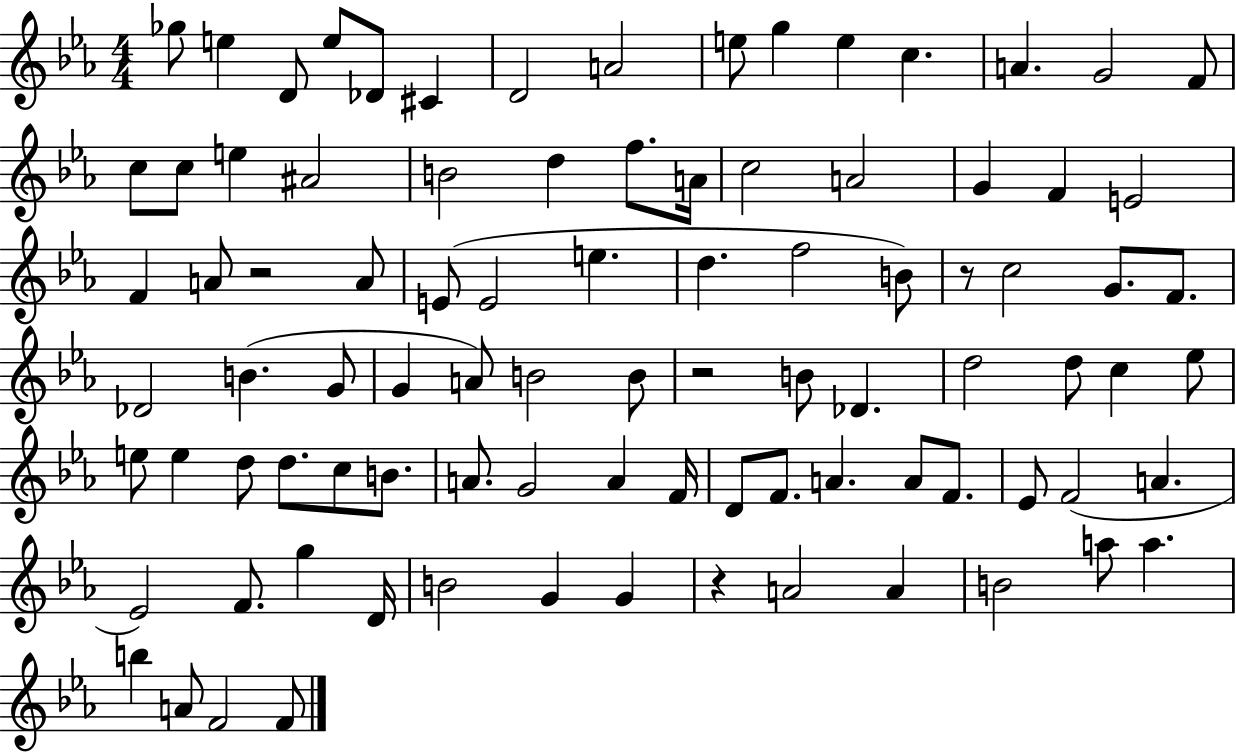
Gb5/e E5/q D4/e E5/e Db4/e C#4/q D4/h A4/h E5/e G5/q E5/q C5/q. A4/q. G4/h F4/e C5/e C5/e E5/q A#4/h B4/h D5/q F5/e. A4/s C5/h A4/h G4/q F4/q E4/h F4/q A4/e R/h A4/e E4/e E4/h E5/q. D5/q. F5/h B4/e R/e C5/h G4/e. F4/e. Db4/h B4/q. G4/e G4/q A4/e B4/h B4/e R/h B4/e Db4/q. D5/h D5/e C5/q Eb5/e E5/e E5/q D5/e D5/e. C5/e B4/e. A4/e. G4/h A4/q F4/s D4/e F4/e. A4/q. A4/e F4/e. Eb4/e F4/h A4/q. Eb4/h F4/e. G5/q D4/s B4/h G4/q G4/q R/q A4/h A4/q B4/h A5/e A5/q. B5/q A4/e F4/h F4/e